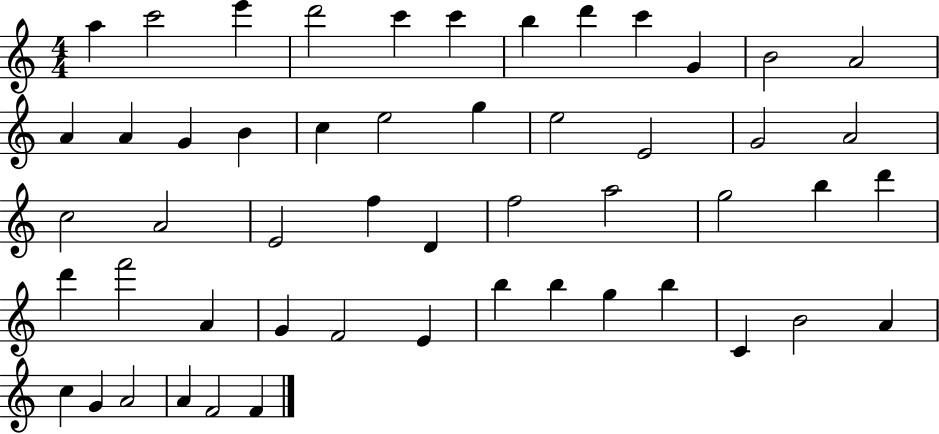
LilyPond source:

{
  \clef treble
  \numericTimeSignature
  \time 4/4
  \key c \major
  a''4 c'''2 e'''4 | d'''2 c'''4 c'''4 | b''4 d'''4 c'''4 g'4 | b'2 a'2 | \break a'4 a'4 g'4 b'4 | c''4 e''2 g''4 | e''2 e'2 | g'2 a'2 | \break c''2 a'2 | e'2 f''4 d'4 | f''2 a''2 | g''2 b''4 d'''4 | \break d'''4 f'''2 a'4 | g'4 f'2 e'4 | b''4 b''4 g''4 b''4 | c'4 b'2 a'4 | \break c''4 g'4 a'2 | a'4 f'2 f'4 | \bar "|."
}